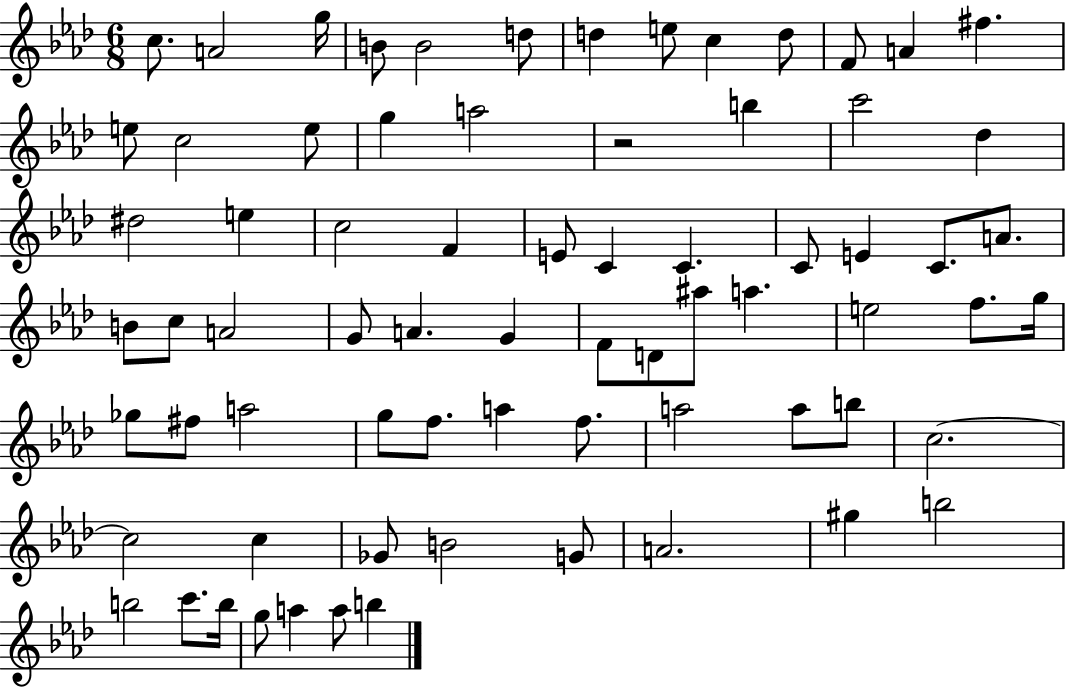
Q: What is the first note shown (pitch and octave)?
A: C5